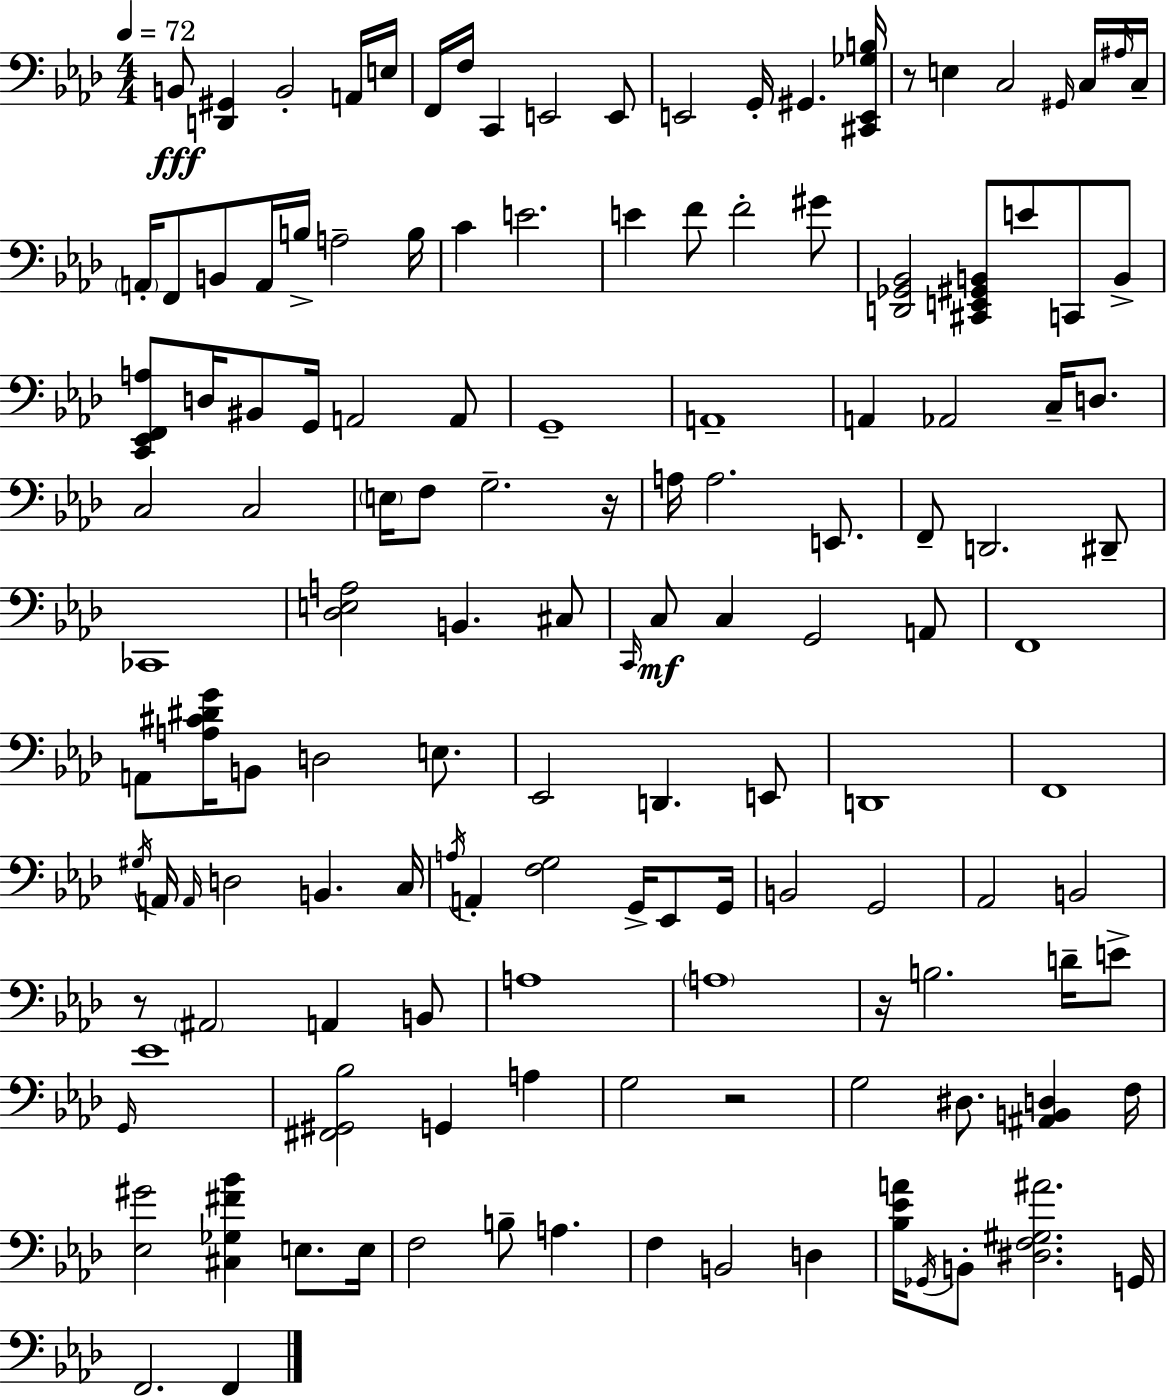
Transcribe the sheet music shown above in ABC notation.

X:1
T:
M:4/4
L:1/8
Q:1/4=72
K:Fm clef=bass
!fff!=B,, [=D,,^G,,]2 .=B,,4 =A,,/2 =E,/2 | F,,/2 F,/2 C,,2 =E,,4 =E,, | =E,,4 .G,,/2 ^G,,3 [^C,,=E,,_G,=B,]/2 | z =E,2 C,4 {^G,,/2} C,/2 {^A,/2} !tenuto!C,/2 |
.=A,,/2 F,, =B,, =A,,/2 !accent!=B,/2 !tenuto!=A,4 =B,/2 | C2 =E6 | =E2 F .F4 ^G | [=D,,_G,,B,,]4 [^C,,=E,,^G,,=B,,] =E =C,, !accent!=B,, |
[C,,E,,F,,=A,] =D,/2 ^B,, G,,/2 =A,,4 =A,, | !tenuto!G,,8 | !tenuto!=A,,8 | =A,,2 _A,,4 !tenuto!C,/2 =D,3/2 |
C,4 C,4 | =E,/2 F, !tenuto!G,6 z/2 | =A,/2 =A,6 =E,,3/2 | !tenuto!F,, =D,,6 !tenuto!^D,, |
_C,,8 | [D,=E,=A,]4 =B,,3 ^C, | {C,,/2} !mf!C, C,2 G,,4 =A,, | F,,8 |
=A,, [=A,^C^DG]/2 =B,, =D,4 =E,3/2 | E,,4 =D,,3 =E,, | =D,,8 | F,,8 |
{/^G,/2} =A,,/2 {=A,,/2} =D,4 =B,,3 C,/2 | {/=A,/2} .=A,,2 [F,G,]4 !accent!G,,/2 E,, G,,/2 | =B,,4 G,,4 | A,,4 =B,,4 |
z ^A,,4 =A,,2 =B,, | =A,8 | =A,8 | z/2 =B,6 !tenuto!=D/2 !accent!=E |
{G,,/2} E8 | [^F,,^G,,B,]4 =G,,2 =A,2 | G,4 z4 | G,4 ^D,3/2 [^A,,=B,,=D,]2 F,/2 |
[E,^G]4 [^C,_G,^FB]2 =E,3/2 =E,/2 | F,4 !tenuto!=B, =A,3 | F,2 =B,,4 =D,2 | [B,E=A]/2 {/_G,,/2} .=B,, [^D,F,^G,^A]6 =G,,/2 |
F,,6 F,,2 |]